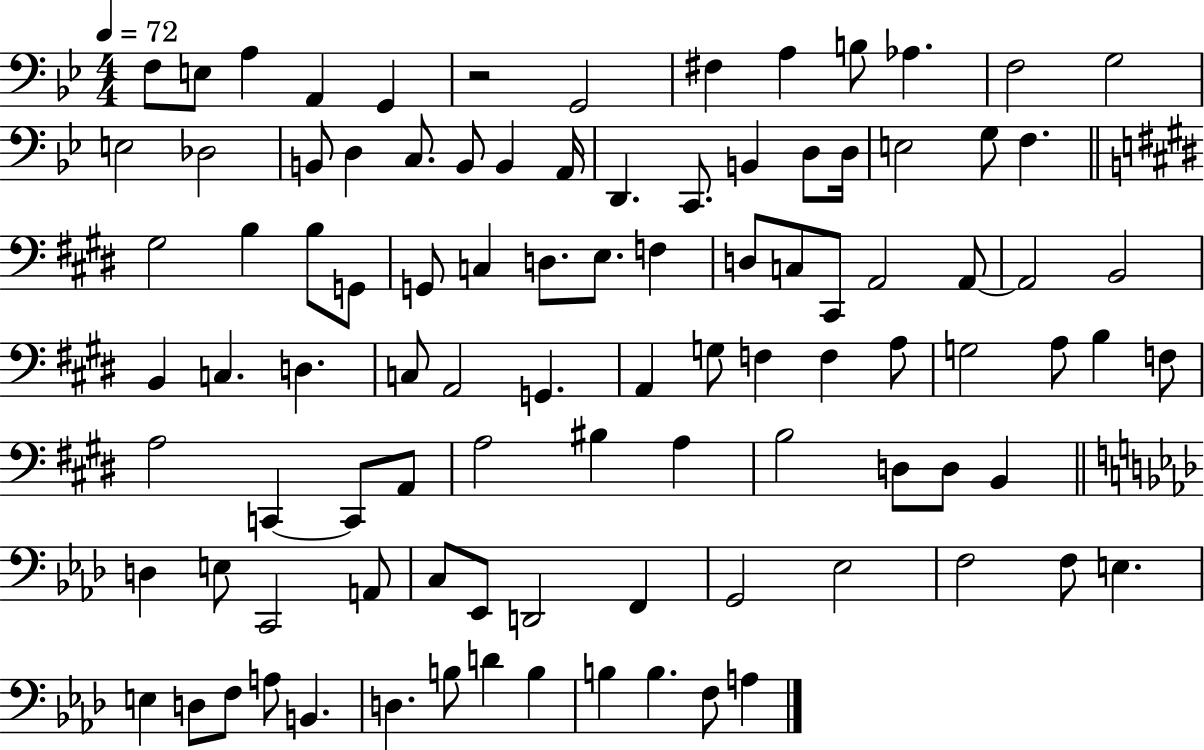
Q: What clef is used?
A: bass